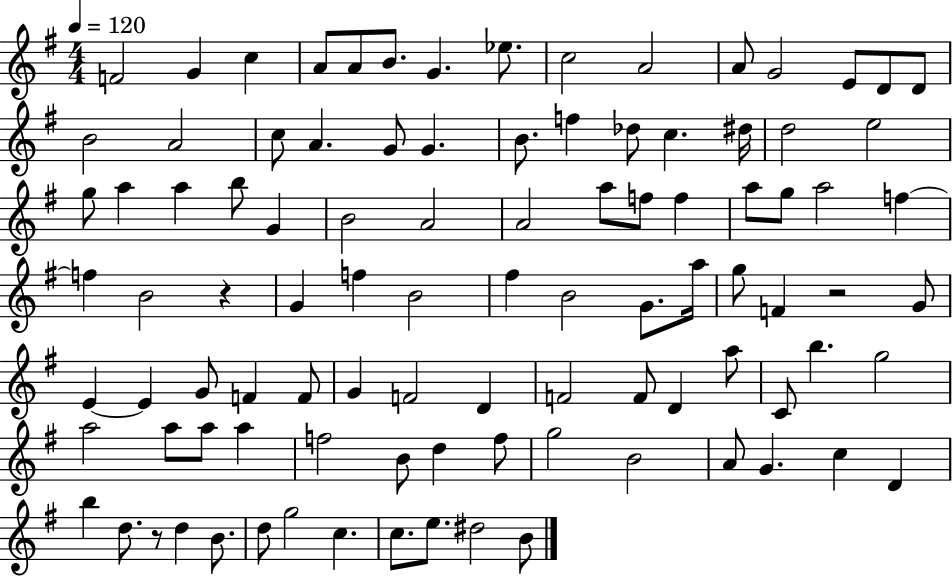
{
  \clef treble
  \numericTimeSignature
  \time 4/4
  \key g \major
  \tempo 4 = 120
  f'2 g'4 c''4 | a'8 a'8 b'8. g'4. ees''8. | c''2 a'2 | a'8 g'2 e'8 d'8 d'8 | \break b'2 a'2 | c''8 a'4. g'8 g'4. | b'8. f''4 des''8 c''4. dis''16 | d''2 e''2 | \break g''8 a''4 a''4 b''8 g'4 | b'2 a'2 | a'2 a''8 f''8 f''4 | a''8 g''8 a''2 f''4~ | \break f''4 b'2 r4 | g'4 f''4 b'2 | fis''4 b'2 g'8. a''16 | g''8 f'4 r2 g'8 | \break e'4~ e'4 g'8 f'4 f'8 | g'4 f'2 d'4 | f'2 f'8 d'4 a''8 | c'8 b''4. g''2 | \break a''2 a''8 a''8 a''4 | f''2 b'8 d''4 f''8 | g''2 b'2 | a'8 g'4. c''4 d'4 | \break b''4 d''8. r8 d''4 b'8. | d''8 g''2 c''4. | c''8. e''8. dis''2 b'8 | \bar "|."
}